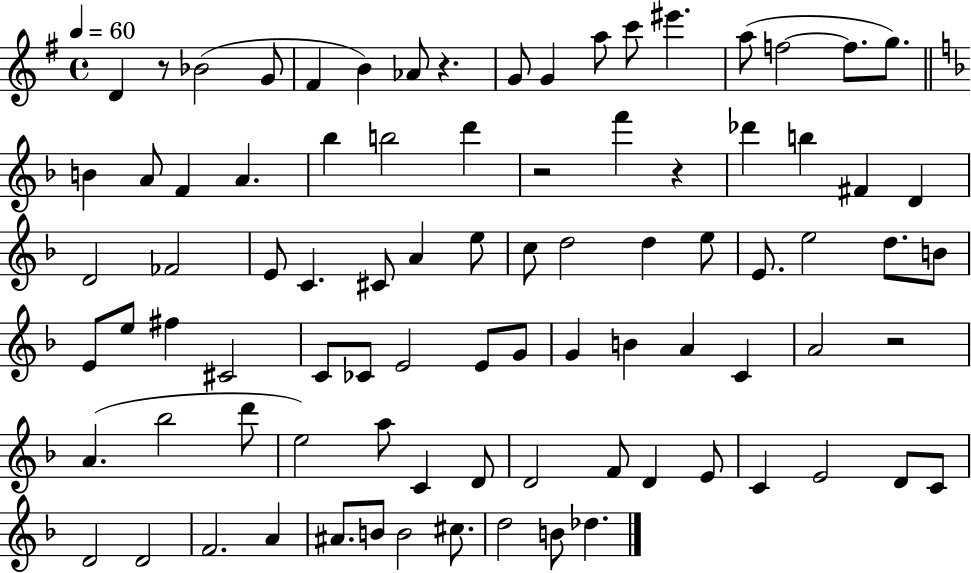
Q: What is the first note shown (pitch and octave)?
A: D4